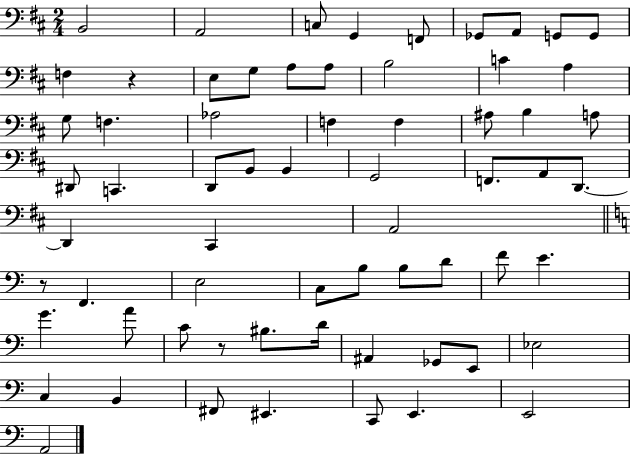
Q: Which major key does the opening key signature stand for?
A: D major